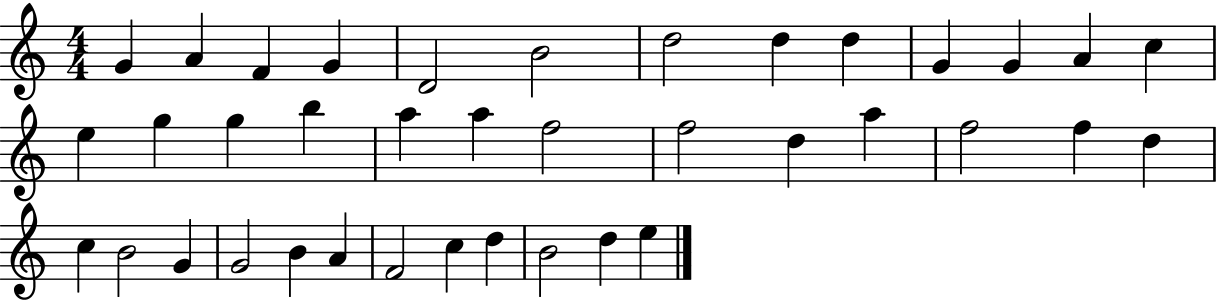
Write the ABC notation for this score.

X:1
T:
M:4/4
L:1/8
K:C
G2 A2 F2 G2 | D4 B4 | d4 d2 d2 | G2 G2 A2 c2 |
e2 g2 g2 b2 | a2 a2 f4 | f4 d2 a2 | f4 f2 d2 |
c2 B4 G2 | G4 B2 A2 | F4 c2 d2 | B4 d2 e2 |]